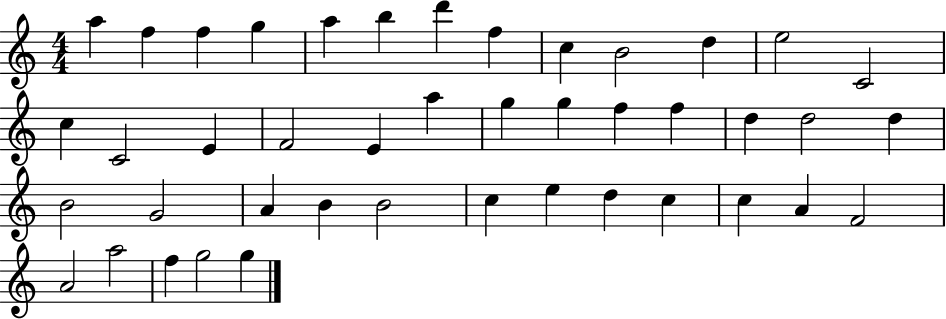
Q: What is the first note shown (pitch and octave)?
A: A5